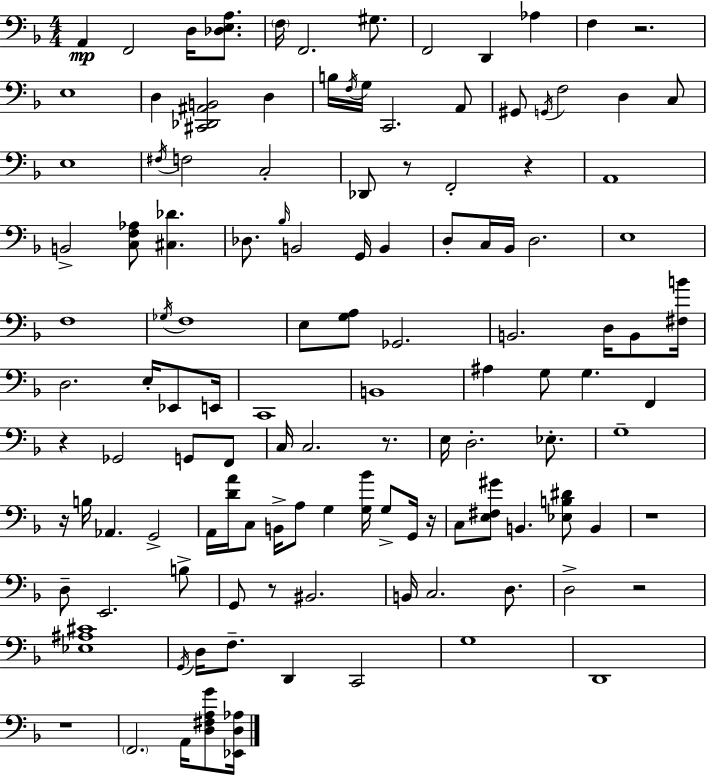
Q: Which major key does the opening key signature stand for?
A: F major